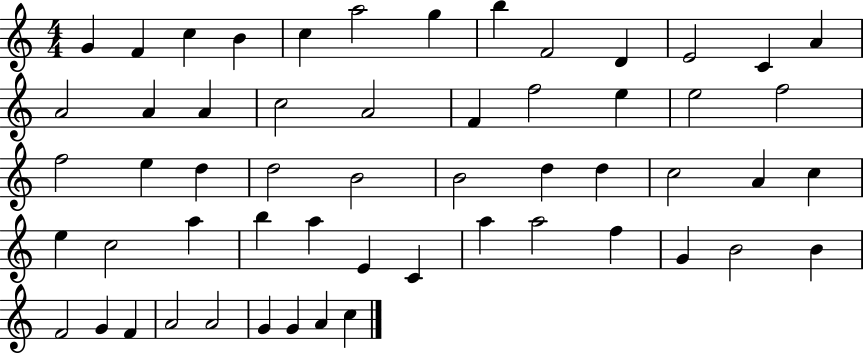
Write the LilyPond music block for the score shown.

{
  \clef treble
  \numericTimeSignature
  \time 4/4
  \key c \major
  g'4 f'4 c''4 b'4 | c''4 a''2 g''4 | b''4 f'2 d'4 | e'2 c'4 a'4 | \break a'2 a'4 a'4 | c''2 a'2 | f'4 f''2 e''4 | e''2 f''2 | \break f''2 e''4 d''4 | d''2 b'2 | b'2 d''4 d''4 | c''2 a'4 c''4 | \break e''4 c''2 a''4 | b''4 a''4 e'4 c'4 | a''4 a''2 f''4 | g'4 b'2 b'4 | \break f'2 g'4 f'4 | a'2 a'2 | g'4 g'4 a'4 c''4 | \bar "|."
}